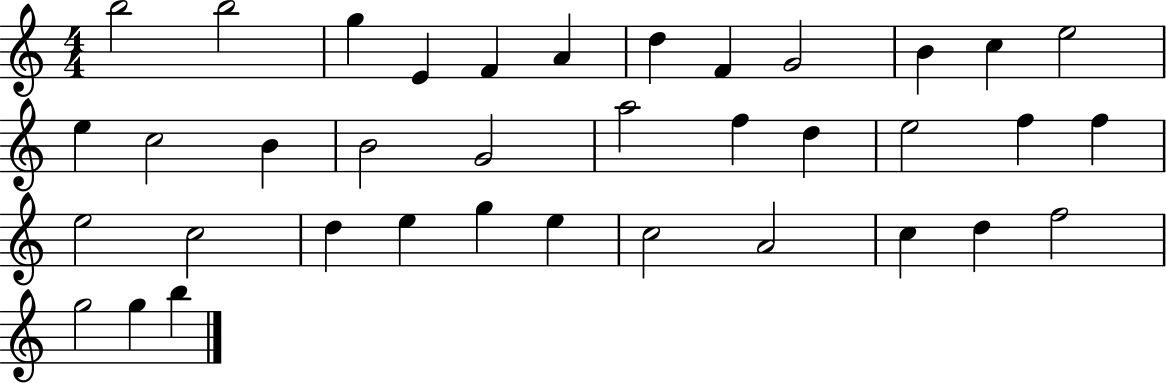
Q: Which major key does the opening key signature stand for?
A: C major